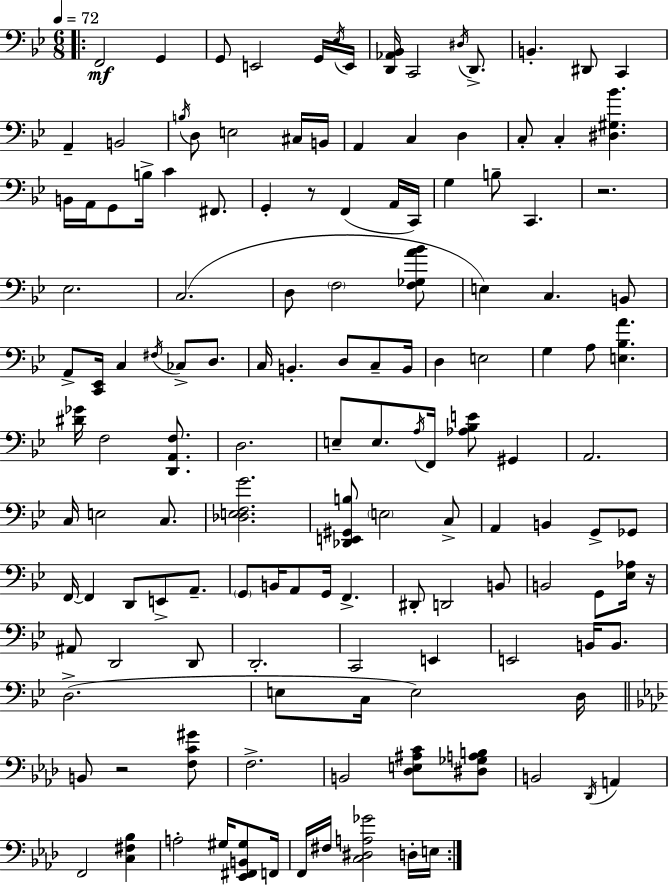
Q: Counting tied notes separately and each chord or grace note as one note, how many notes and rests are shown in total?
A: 140